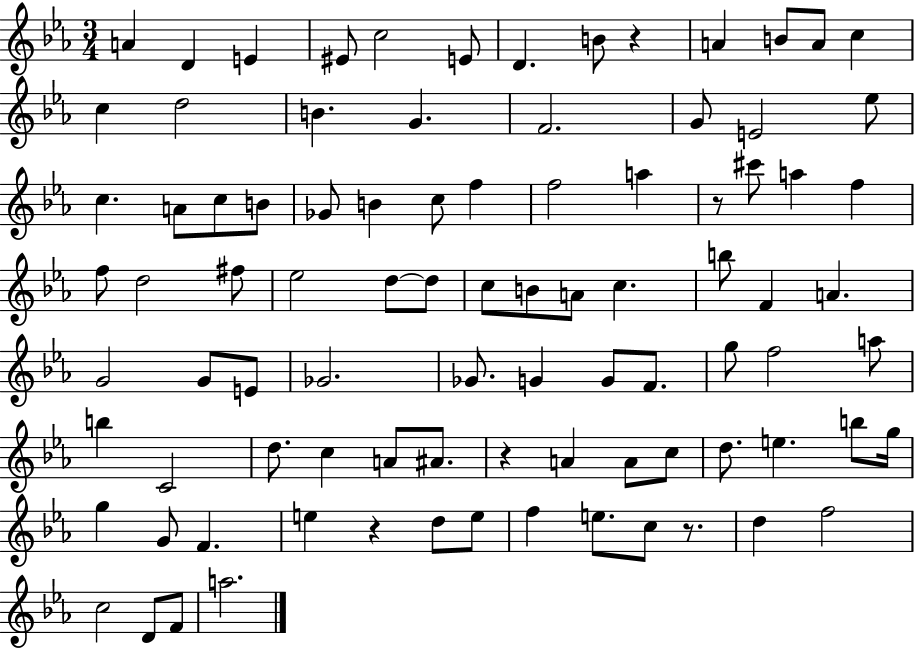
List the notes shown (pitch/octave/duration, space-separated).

A4/q D4/q E4/q E#4/e C5/h E4/e D4/q. B4/e R/q A4/q B4/e A4/e C5/q C5/q D5/h B4/q. G4/q. F4/h. G4/e E4/h Eb5/e C5/q. A4/e C5/e B4/e Gb4/e B4/q C5/e F5/q F5/h A5/q R/e C#6/e A5/q F5/q F5/e D5/h F#5/e Eb5/h D5/e D5/e C5/e B4/e A4/e C5/q. B5/e F4/q A4/q. G4/h G4/e E4/e Gb4/h. Gb4/e. G4/q G4/e F4/e. G5/e F5/h A5/e B5/q C4/h D5/e. C5/q A4/e A#4/e. R/q A4/q A4/e C5/e D5/e. E5/q. B5/e G5/s G5/q G4/e F4/q. E5/q R/q D5/e E5/e F5/q E5/e. C5/e R/e. D5/q F5/h C5/h D4/e F4/e A5/h.